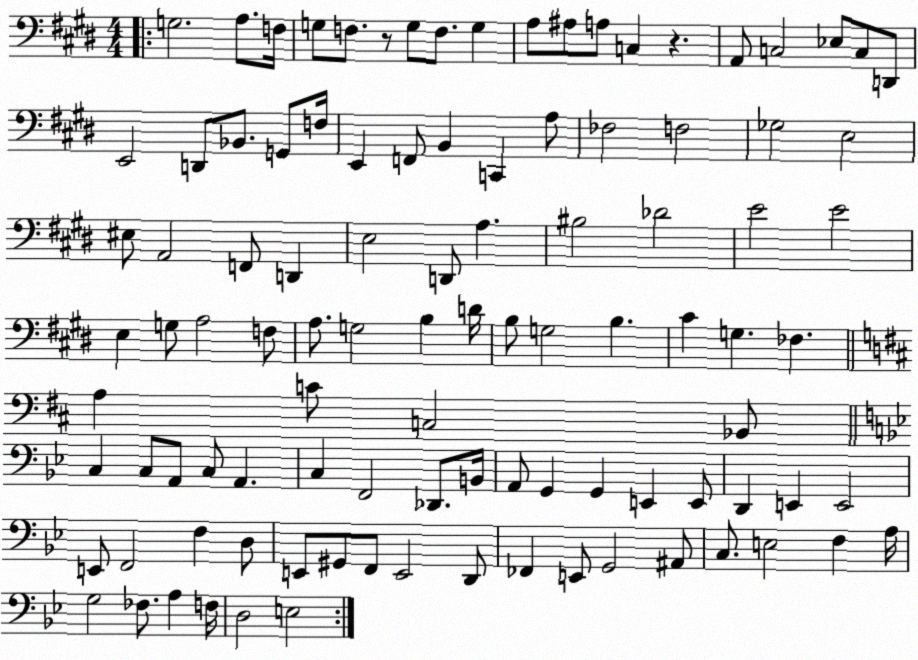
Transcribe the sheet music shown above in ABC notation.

X:1
T:
M:4/4
L:1/8
K:E clef=bass
|: =G,6 A,3/2 =F,/2 | =G, =F,3/2 z =G, =F,3/2 =G,2 | A, ^A, =A, =C,2 z3 | A,, =C,4 _E, =C, =D,, |
E,,4 =D,, _B,,3/2 =G,, =F,/2 | E,,2 =F,, B,,2 =C,,2 A, | _F,4 =F,4 | _G,4 E,4 |
^E, A,,4 =F,, =D,,2 | E,4 =D,, A,3 | ^B,4 _D4 | E4 E4 |
E,2 =G, A,4 =F, | A,3/2 =G,4 B,2 =D/2 | B, =G,4 B,3 | C2 =G,3 _F,3 ||
K:D clef=bass
A,2 =C =C,4 _B,, ||
K:Bb clef=bass
C,2 C, A,, C, A,,3 | C,2 F,,4 _D,,3/2 =B,,/2 | A,, G,,2 G,,2 =E,,2 =E,, | D,,2 =E,,2 =E,,4 |
=E,, F,,4 F,2 D, | =E,, ^G,, F,, =E,,4 D,, | _F,,2 =E,, G,,4 ^A,, | C,3/2 =E,4 F,2 A,/2 |
G,4 _F,3/2 A,2 =F,/2 | D,4 =E,4 :|